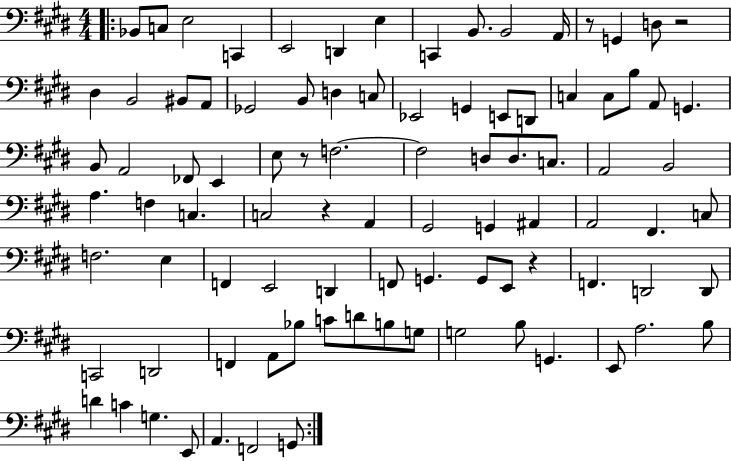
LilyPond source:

{
  \clef bass
  \numericTimeSignature
  \time 4/4
  \key e \major
  \repeat volta 2 { \bar ".|:" bes,8 c8 e2 c,4 | e,2 d,4 e4 | c,4 b,8. b,2 a,16 | r8 g,4 d8 r2 | \break dis4 b,2 bis,8 a,8 | ges,2 b,8 d4 c8 | ees,2 g,4 e,8 d,8 | c4 c8 b8 a,8 g,4. | \break b,8 a,2 fes,8 e,4 | e8 r8 f2.~ | f2 d8 d8. c8. | a,2 b,2 | \break a4. f4 c4. | c2 r4 a,4 | gis,2 g,4 ais,4 | a,2 fis,4. c8 | \break f2. e4 | f,4 e,2 d,4 | f,8 g,4. g,8 e,8 r4 | f,4. d,2 d,8 | \break c,2 d,2 | f,4 a,8 bes8 c'8 d'8 b8 g8 | g2 b8 g,4. | e,8 a2. b8 | \break d'4 c'4 g4. e,8 | a,4. f,2 g,8 | }
}